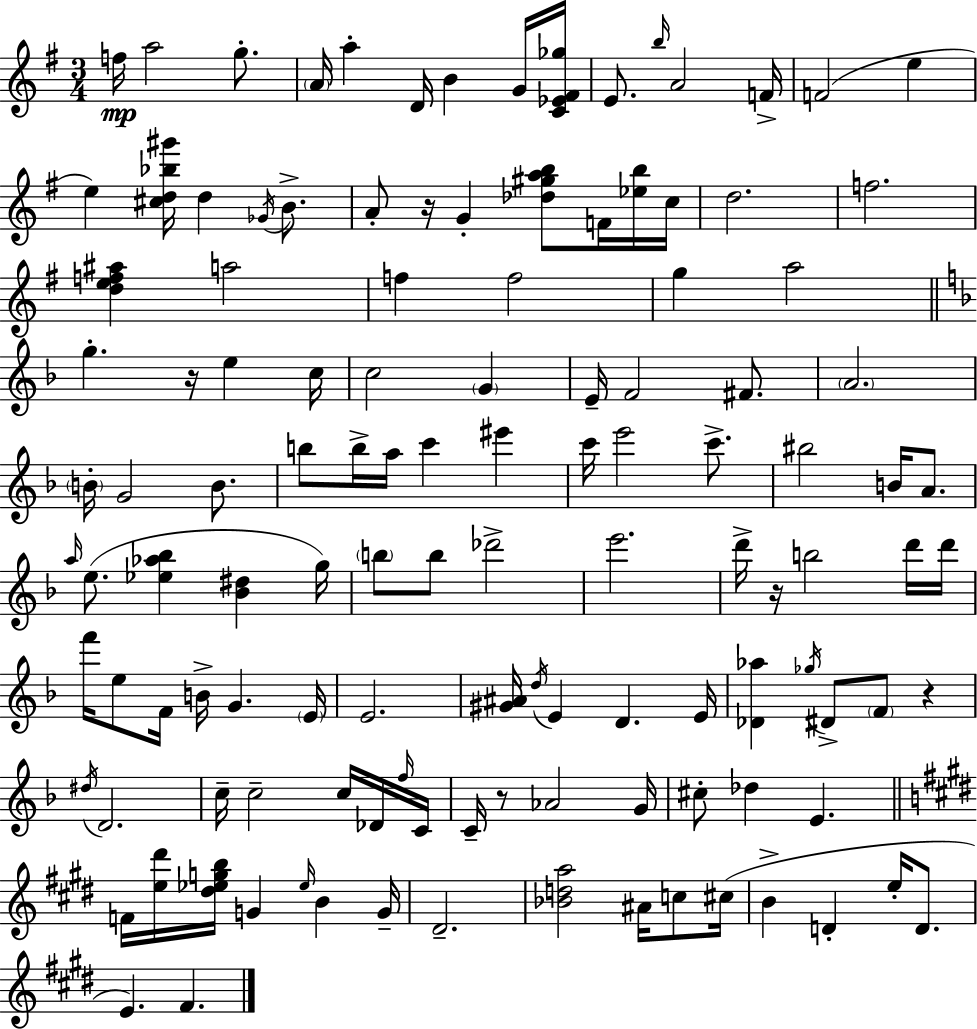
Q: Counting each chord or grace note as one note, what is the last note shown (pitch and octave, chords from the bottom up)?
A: F#4